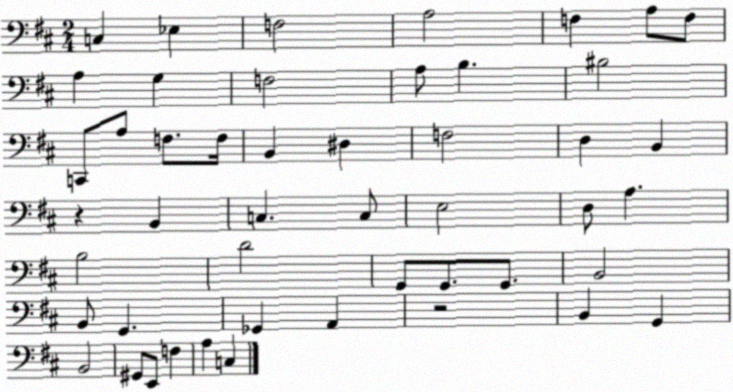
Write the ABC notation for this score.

X:1
T:
M:2/4
L:1/8
K:D clef=bass
=C,2 _E,2 | =F,4 | A,4 | =F,2 A, =F, |
A,2 G,2 | =F,4 | A, B,3 | ^B,4 |
=C,, A, =F,3/2 =F,/2 | B,,2 ^D,2 | =F,4 | D,2 B,,2 |
z2 B,,2 | =C,3 =C, | E,4 | D, A,3 |
B,4 | D4 | G,, G,,3/2 G,,3/2 | B,,4 |
B,, G,,3 | _G,,2 A,,2 | z4 | B,,2 G,,2 |
B,,4 | ^G,, E,, =F,2 | A,2 =C,2 |]